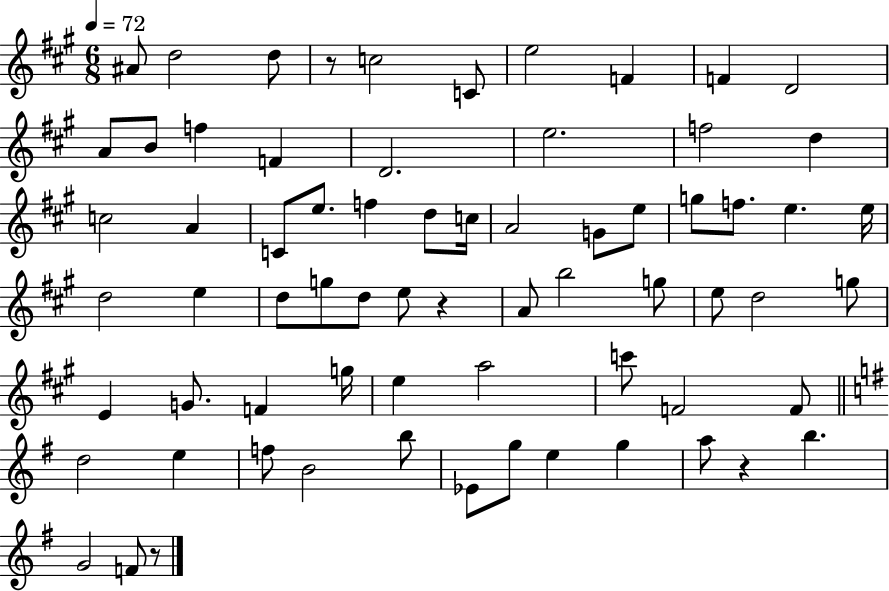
{
  \clef treble
  \numericTimeSignature
  \time 6/8
  \key a \major
  \tempo 4 = 72
  ais'8 d''2 d''8 | r8 c''2 c'8 | e''2 f'4 | f'4 d'2 | \break a'8 b'8 f''4 f'4 | d'2. | e''2. | f''2 d''4 | \break c''2 a'4 | c'8 e''8. f''4 d''8 c''16 | a'2 g'8 e''8 | g''8 f''8. e''4. e''16 | \break d''2 e''4 | d''8 g''8 d''8 e''8 r4 | a'8 b''2 g''8 | e''8 d''2 g''8 | \break e'4 g'8. f'4 g''16 | e''4 a''2 | c'''8 f'2 f'8 | \bar "||" \break \key g \major d''2 e''4 | f''8 b'2 b''8 | ees'8 g''8 e''4 g''4 | a''8 r4 b''4. | \break g'2 f'8 r8 | \bar "|."
}